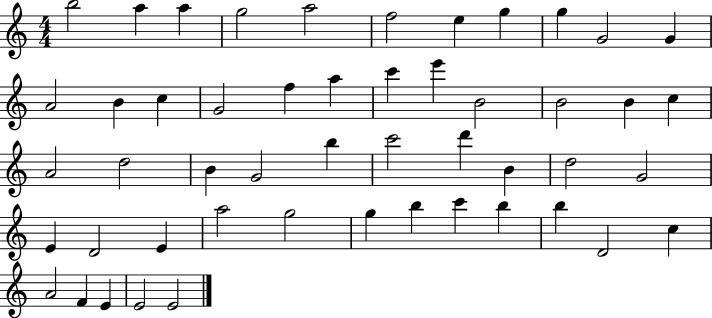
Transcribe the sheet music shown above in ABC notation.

X:1
T:
M:4/4
L:1/8
K:C
b4 a2 a2 | g4 a4 | f4 e2 g2 | g2 G4 G2 |
A4 B2 c2 | G4 f2 a2 | c'2 e'2 B4 | B4 B2 c2 |
A4 d4 | B2 G4 b2 | c'4 d'2 B2 | d4 G4 |
E2 D4 E2 | a4 g4 | g2 b2 c'2 b2 | b2 D4 c2 |
A4 F2 E2 | E4 E4 |]